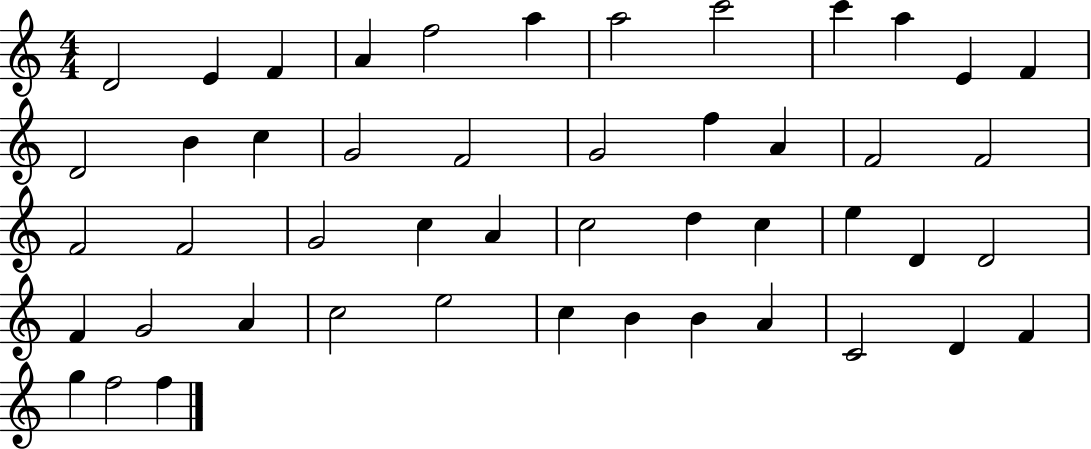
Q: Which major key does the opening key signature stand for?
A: C major